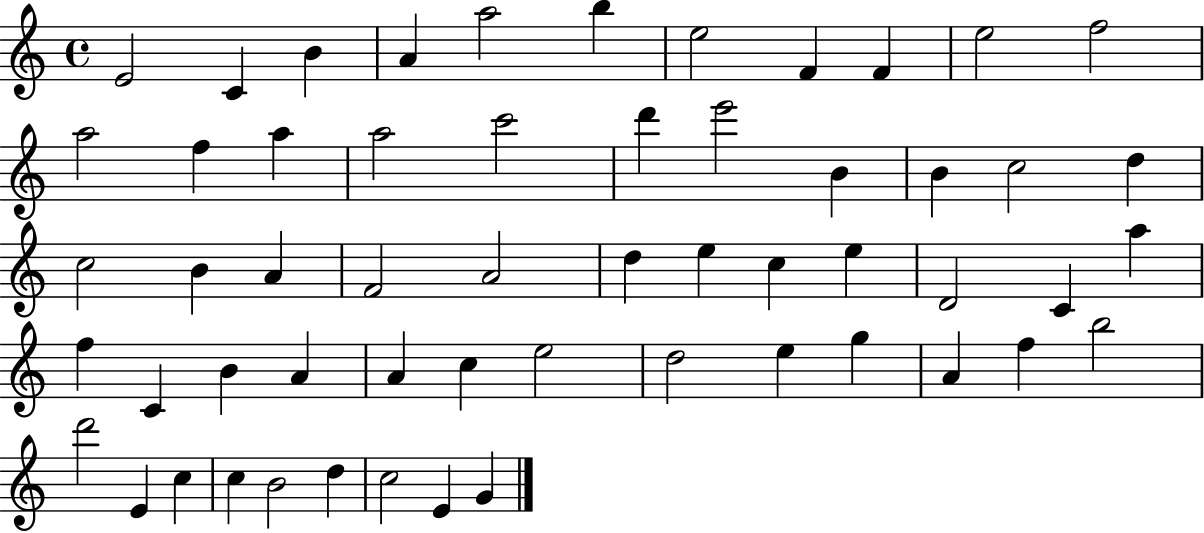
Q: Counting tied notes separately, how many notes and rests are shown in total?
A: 56